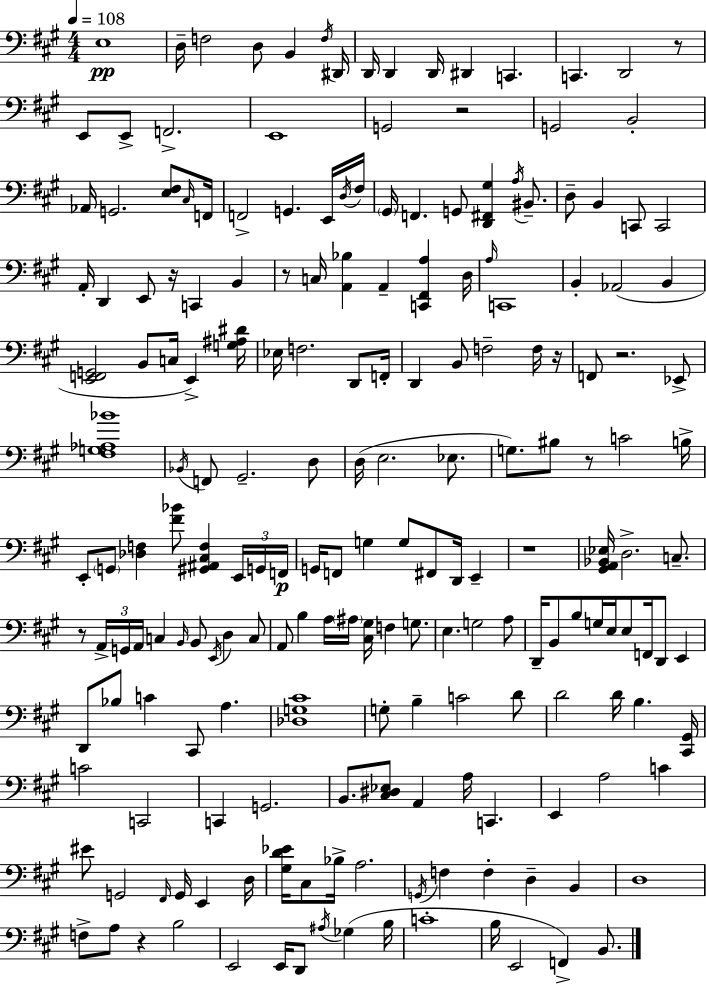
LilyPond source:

{
  \clef bass
  \numericTimeSignature
  \time 4/4
  \key a \major
  \tempo 4 = 108
  e1\pp | d16-- f2 d8 b,4 \acciaccatura { f16 } dis,16 | d,16 d,4 d,16 dis,4 c,4. | c,4. d,2 r8 | \break e,8 e,8-> f,2.-> | e,1 | g,2 r2 | g,2 b,2-. | \break aes,16 g,2. <e fis>8 \grace { cis16 } f,16 | f,2-> g,4. e,16 \acciaccatura { d16 } fis16 | \parenthesize gis,16 f,4. g,8 <d, fis, gis>4 \acciaccatura { a16 } bis,8.-- | d8-- b,4 c,8 c,2 | \break a,16-. d,4 e,8 r16 c,4 b,4 | r8 c16 <a, bes>4 a,4-- <c, fis, a>4 d16 | \grace { a16 } c,1 | b,4-. aes,2( b,4 | \break <e, f, g,>2 b,8 c16 e,4->) <g ais dis'>16 | ees16 f2. d,8 f,16-. | d,4 b,8 f2-- f16 r16 | f,8 r2. ees,8-> | \break <fis g aes bes'>1 | \acciaccatura { bes,16 } f,8 gis,2.-- d8 | d16( e2. ees8. | g8.) bis8 r8 c'2 b16-> | \break e,8-. \parenthesize g,8 <des f>4 <fis' bes'>8 <gis, ais, cis f>4 \tuplet 3/2 { e,16 g,16 f,16\p } | g,16 f,8 g4 g8 fis,8 d,16 e,4-- | r1 | <gis, a, bes, ees>16 d2.-> c8.-- | \break r8 \tuplet 3/2 { a,16-> g,16 a,16 } c4 \grace { b,16 } b,8 \acciaccatura { e,16 } d4 c8 | a,8 b4 a16 \parenthesize ais16 <cis gis>16 f4 g8. | e4. g2 a8 | d,16-- b,8 b8 g16 e16 e8 f,16 d,8 e,4 | \break d,8 bes8 c'4 cis,8 a4. | <des g cis'>1 | g8-. b4-- c'2 d'8 | d'2 d'16 b4. <cis, gis,>16 | \break c'2 c,2 | c,4 g,2. | b,8. <cis dis ees>8 a,4 a16 c,4. | e,4 a2 c'4 | \break eis'8 g,2 \grace { fis,16 } g,16 e,4 d16 | <gis d' ees'>16 cis8 bes16-> a2. | \acciaccatura { g,16 } f4 f4-. d4-- b,4 | d1 | \break f8-> a8 r4 b2 | e,2 e,16 d,8 \acciaccatura { ais16 } ges4( b16 | c'1-. | b16 e,2 f,4->) b,8. | \break \bar "|."
}